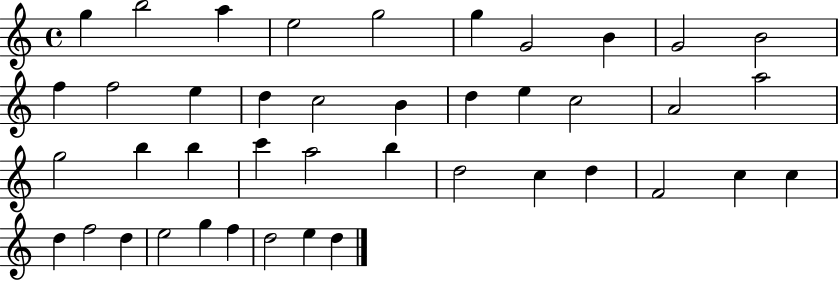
{
  \clef treble
  \time 4/4
  \defaultTimeSignature
  \key c \major
  g''4 b''2 a''4 | e''2 g''2 | g''4 g'2 b'4 | g'2 b'2 | \break f''4 f''2 e''4 | d''4 c''2 b'4 | d''4 e''4 c''2 | a'2 a''2 | \break g''2 b''4 b''4 | c'''4 a''2 b''4 | d''2 c''4 d''4 | f'2 c''4 c''4 | \break d''4 f''2 d''4 | e''2 g''4 f''4 | d''2 e''4 d''4 | \bar "|."
}